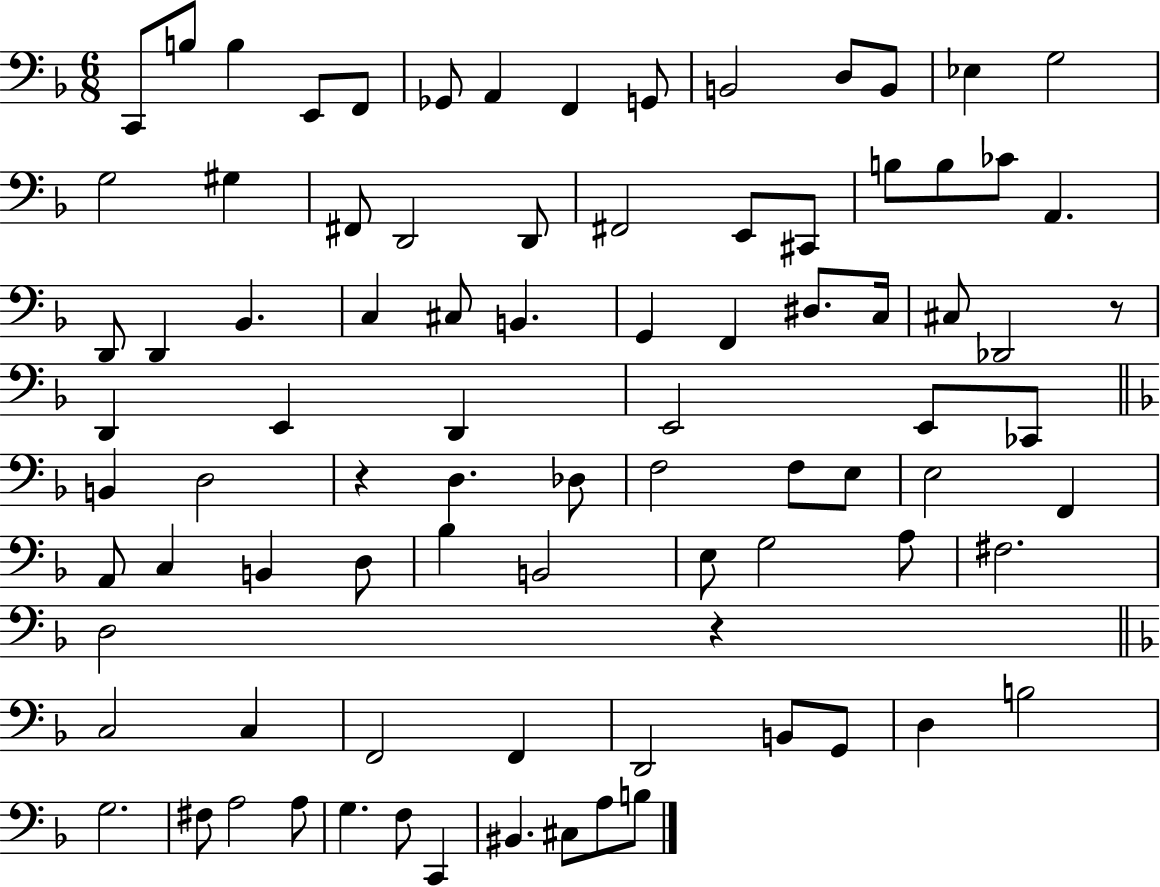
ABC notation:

X:1
T:
M:6/8
L:1/8
K:F clef=bass
C,, =B, =B,2 E,, F,, | _G,, A,,2 F,,2 =G,, | =B,,4 D, =B,, | _E,2 G,4 |
G,4 ^G,2 | ^F,, D,,4 D,, | ^F,,4 E,, ^C,, | =B, =B, _C A,,3 |
D,, D,,2 B,,3 | C,2 ^C, =B,,3 | G,,2 F,,2 ^D,3/2 C,/2 | ^C, _D,,4 z |
D,,2 E,,2 D,,2 | E,,4 E,, _C,, ||
K:Dm clef=bass
=B,,2 D,4 | z2 D,3 _D, | F,4 F, E, | E,4 F,,2 |
A,, C,2 =B,,2 D, | B,2 =B,,4 | E, G,4 A, | ^F,6 |
D,4 z2 ||
K:F clef=bass
C,4 C,2 | F,,4 F,,2 | D,,4 =B,, G,, | D,2 =B,4 |
G,6 | ^F, A,4 A, | G,3 F, C,,2 | ^B,,3 ^C, A, =B, |]